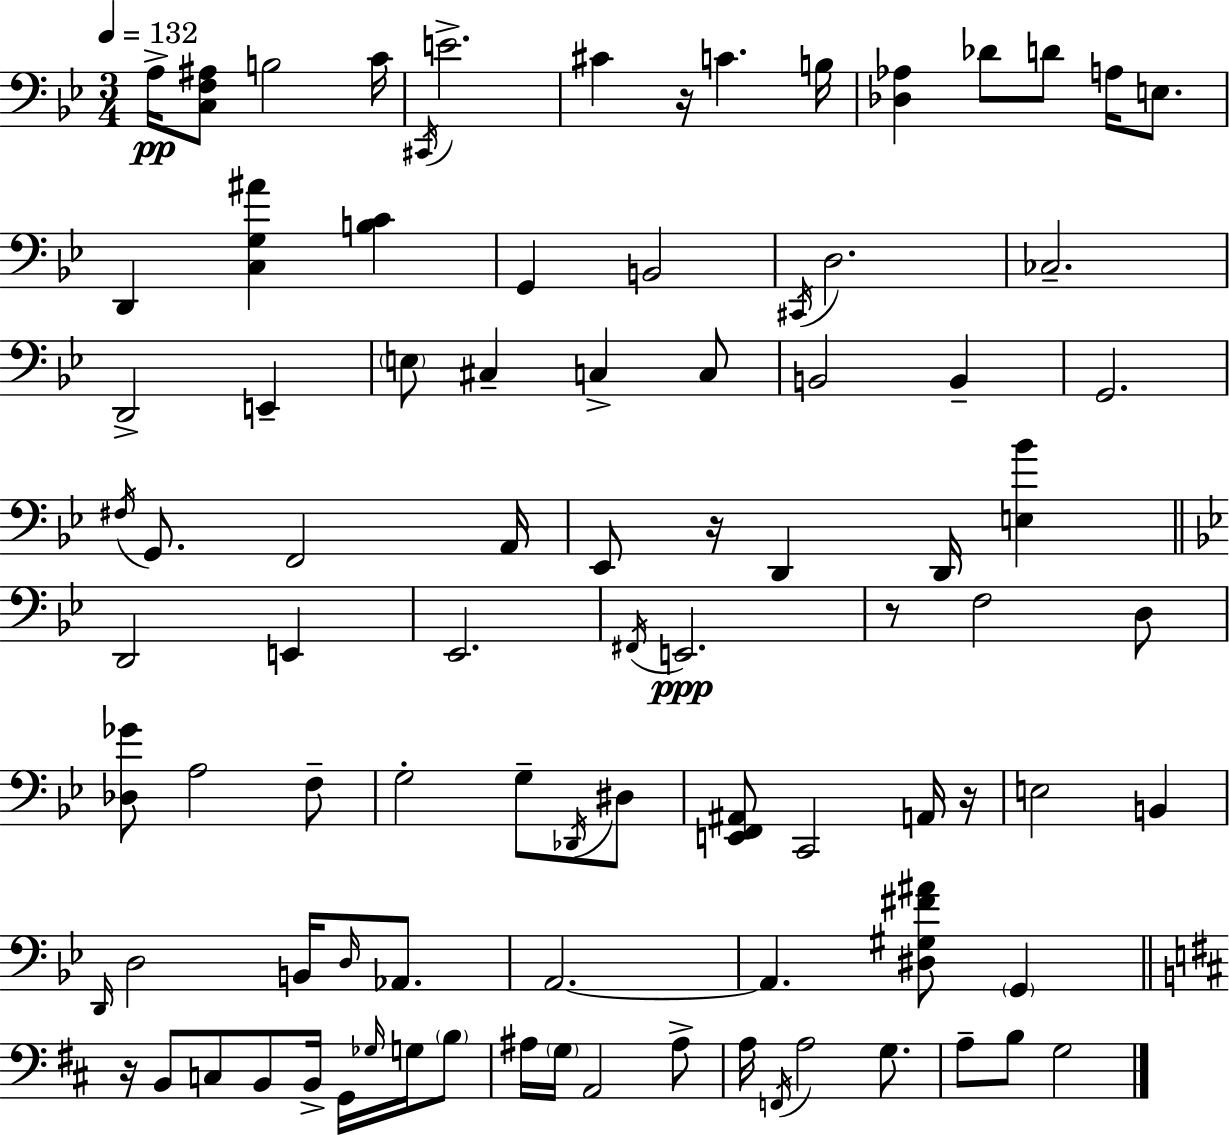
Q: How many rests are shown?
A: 5